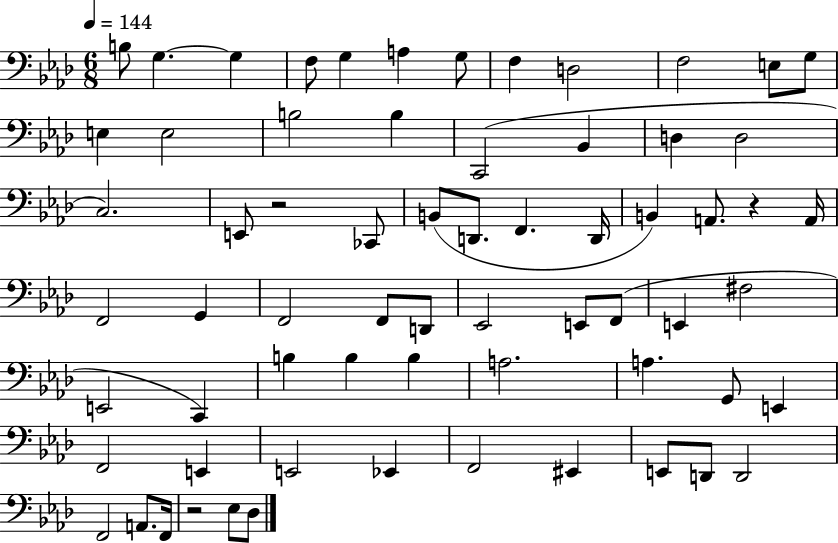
{
  \clef bass
  \numericTimeSignature
  \time 6/8
  \key aes \major
  \tempo 4 = 144
  b8 g4.~ g4 | f8 g4 a4 g8 | f4 d2 | f2 e8 g8 | \break e4 e2 | b2 b4 | c,2( bes,4 | d4 d2 | \break c2.) | e,8 r2 ces,8 | b,8( d,8. f,4. d,16 | b,4) a,8. r4 a,16 | \break f,2 g,4 | f,2 f,8 d,8 | ees,2 e,8 f,8( | e,4 fis2 | \break e,2 c,4) | b4 b4 b4 | a2. | a4. g,8 e,4 | \break f,2 e,4 | e,2 ees,4 | f,2 eis,4 | e,8 d,8 d,2 | \break f,2 a,8. f,16 | r2 ees8 des8 | \bar "|."
}